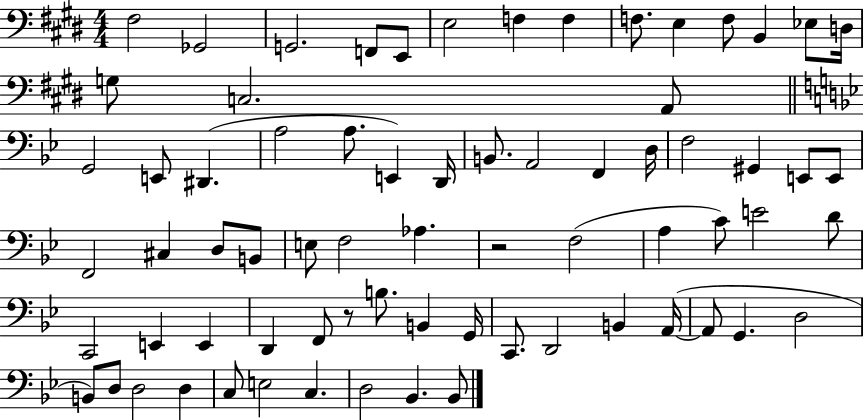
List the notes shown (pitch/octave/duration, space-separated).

F#3/h Gb2/h G2/h. F2/e E2/e E3/h F3/q F3/q F3/e. E3/q F3/e B2/q Eb3/e D3/s G3/e C3/h. A2/e G2/h E2/e D#2/q. A3/h A3/e. E2/q D2/s B2/e. A2/h F2/q D3/s F3/h G#2/q E2/e E2/e F2/h C#3/q D3/e B2/e E3/e F3/h Ab3/q. R/h F3/h A3/q C4/e E4/h D4/e C2/h E2/q E2/q D2/q F2/e R/e B3/e. B2/q G2/s C2/e. D2/h B2/q A2/s A2/e G2/q. D3/h B2/e D3/e D3/h D3/q C3/e E3/h C3/q. D3/h Bb2/q. Bb2/e